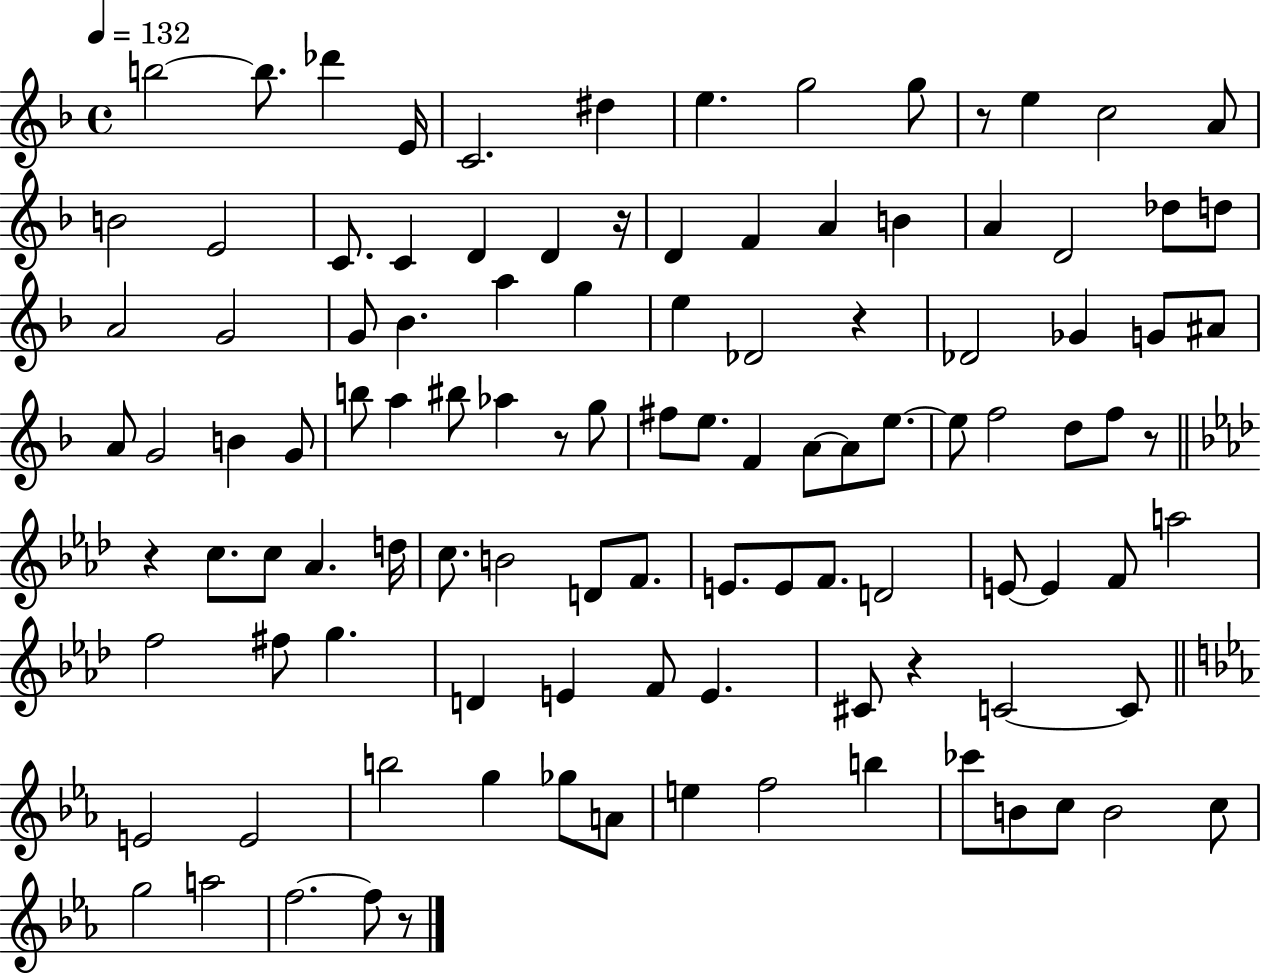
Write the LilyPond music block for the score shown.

{
  \clef treble
  \time 4/4
  \defaultTimeSignature
  \key f \major
  \tempo 4 = 132
  b''2~ b''8. des'''4 e'16 | c'2. dis''4 | e''4. g''2 g''8 | r8 e''4 c''2 a'8 | \break b'2 e'2 | c'8. c'4 d'4 d'4 r16 | d'4 f'4 a'4 b'4 | a'4 d'2 des''8 d''8 | \break a'2 g'2 | g'8 bes'4. a''4 g''4 | e''4 des'2 r4 | des'2 ges'4 g'8 ais'8 | \break a'8 g'2 b'4 g'8 | b''8 a''4 bis''8 aes''4 r8 g''8 | fis''8 e''8. f'4 a'8~ a'8 e''8.~ | e''8 f''2 d''8 f''8 r8 | \break \bar "||" \break \key f \minor r4 c''8. c''8 aes'4. d''16 | c''8. b'2 d'8 f'8. | e'8. e'8 f'8. d'2 | e'8~ e'4 f'8 a''2 | \break f''2 fis''8 g''4. | d'4 e'4 f'8 e'4. | cis'8 r4 c'2~ c'8 | \bar "||" \break \key ees \major e'2 e'2 | b''2 g''4 ges''8 a'8 | e''4 f''2 b''4 | ces'''8 b'8 c''8 b'2 c''8 | \break g''2 a''2 | f''2.~ f''8 r8 | \bar "|."
}